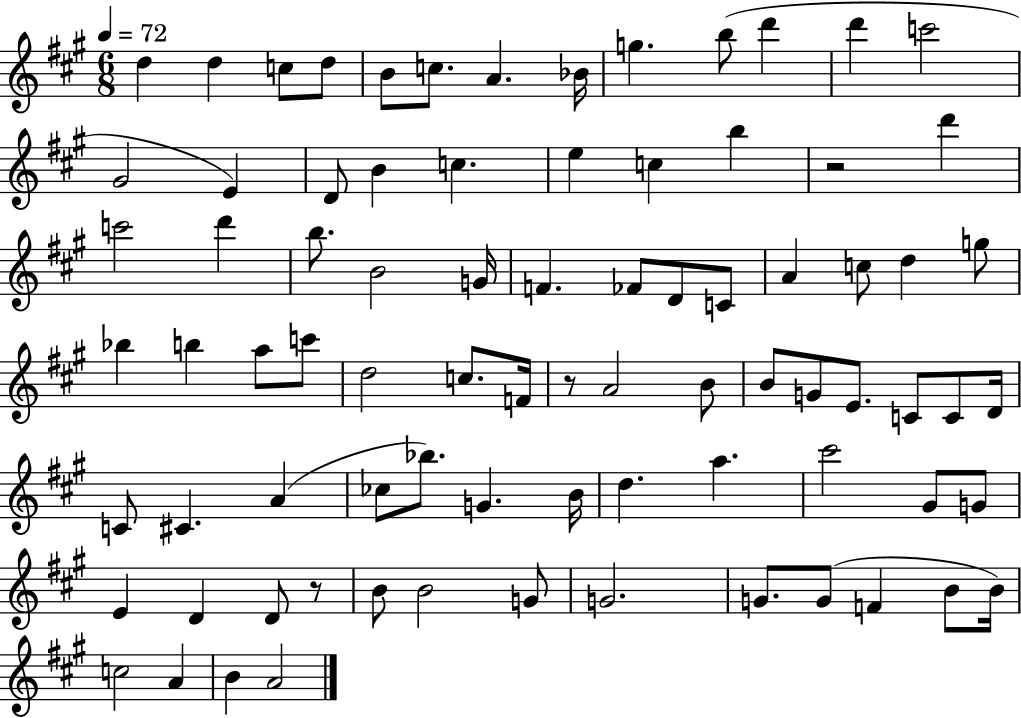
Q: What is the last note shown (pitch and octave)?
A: A4